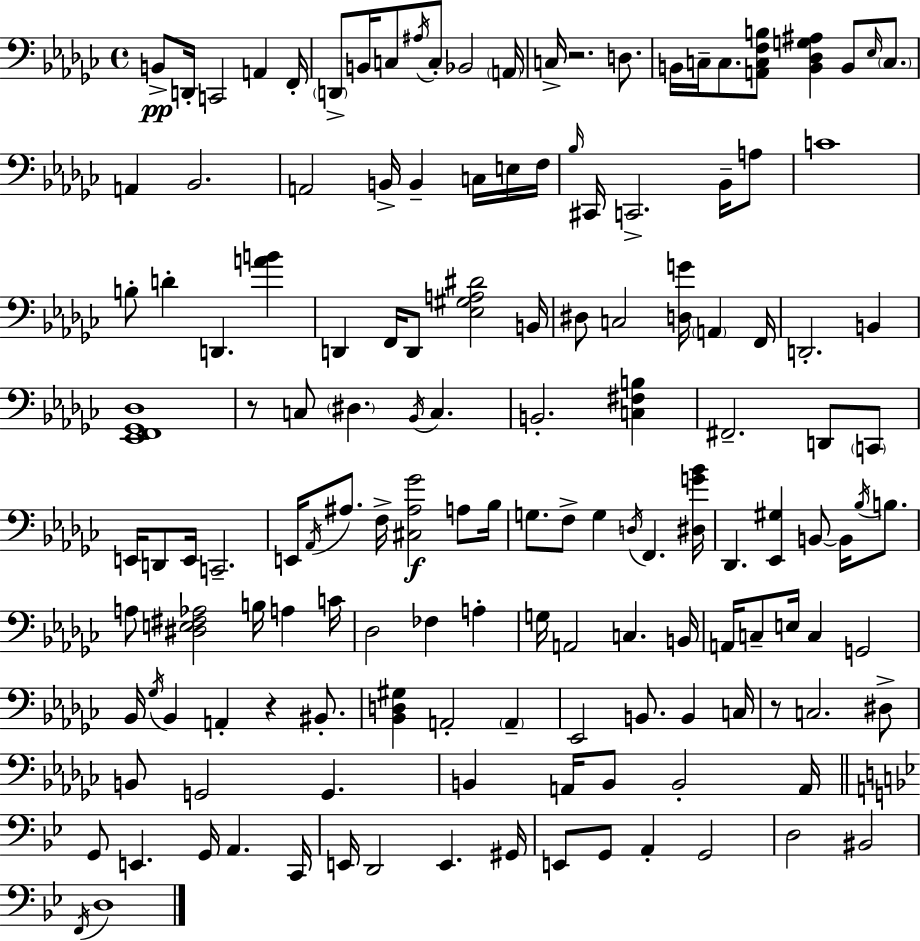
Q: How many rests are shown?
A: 4